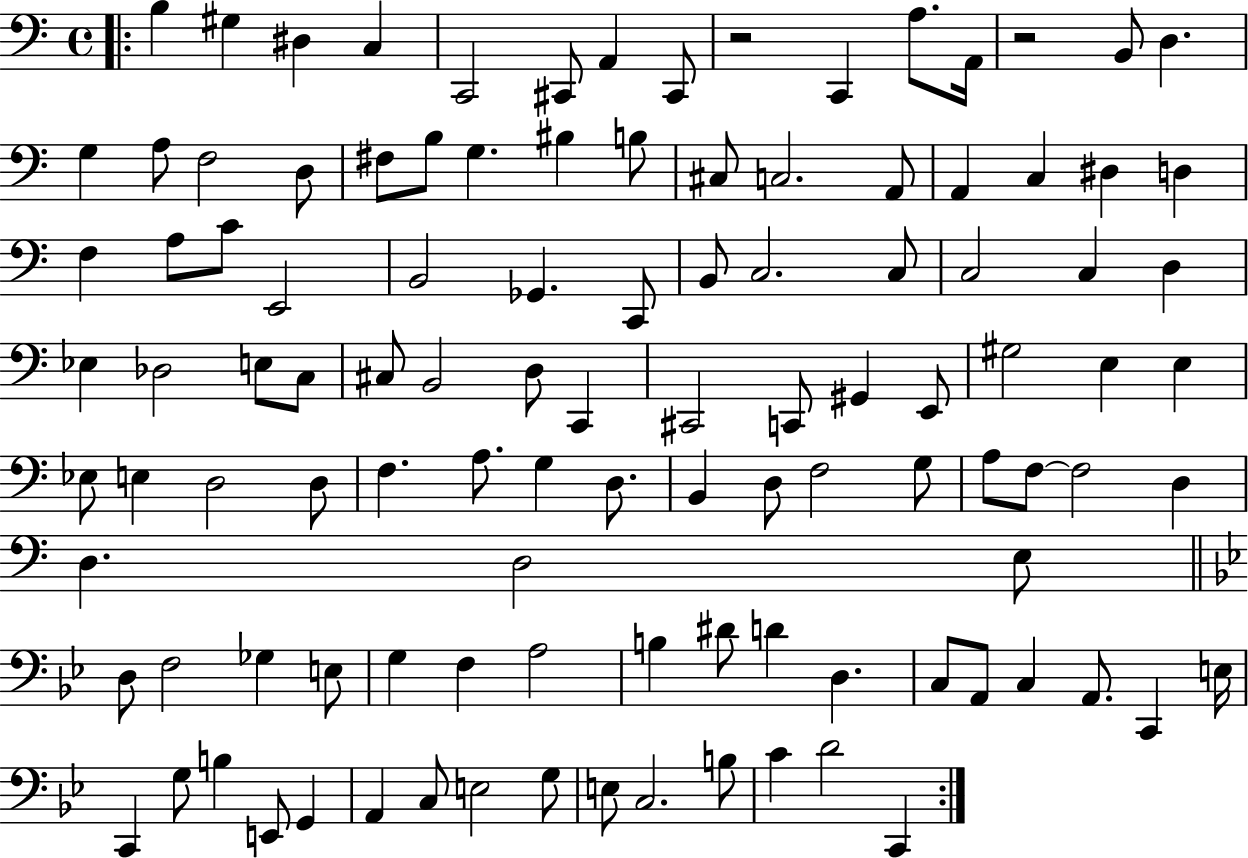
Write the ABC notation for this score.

X:1
T:
M:C
L:1/8
K:C clef=bass
|: B,2 ^G,2 ^D,2 C,2 | C,,4 ^C,, A,,2 ^C,, | z4 C,,2 A,3/2 A,,/2 | z4 B,, D,3 |
G,2 A, F,4 D, | ^F, B, G,3 ^B,2 =B, | ^C, =C,6 A,, | A,,2 C,2 ^D,2 =D,2 |
F,2 A, C E,,4 | B,,4 _G,,3 C,, | B,, C,6 C, | C,4 C,2 D,2 |
_E,2 _D,4 =E, C, | ^C, B,,4 D, =C,,2 | ^C,,4 =C,, ^G,,2 E,, | ^G,4 E,2 E,2 |
_E, =E,2 D,4 D, | F,3 A,3/2 G,2 D,3/2 | B,,2 D, F,4 G, | A, F,- F,4 D,2 |
D,3 D,4 E, ||
K:Bb clef=bass
D, F,4 _G,2 =E, | G,2 F,2 A,4 | =B,2 ^D =D2 =D,3 | C, A,, C,2 A,,3/2 C,,2 =E,/2 |
C,,2 G, =B,2 =E,, G,,2 | A,,2 C, =E,4 G, | =E, C,6 =B, | C2 D4 C,,2 :|